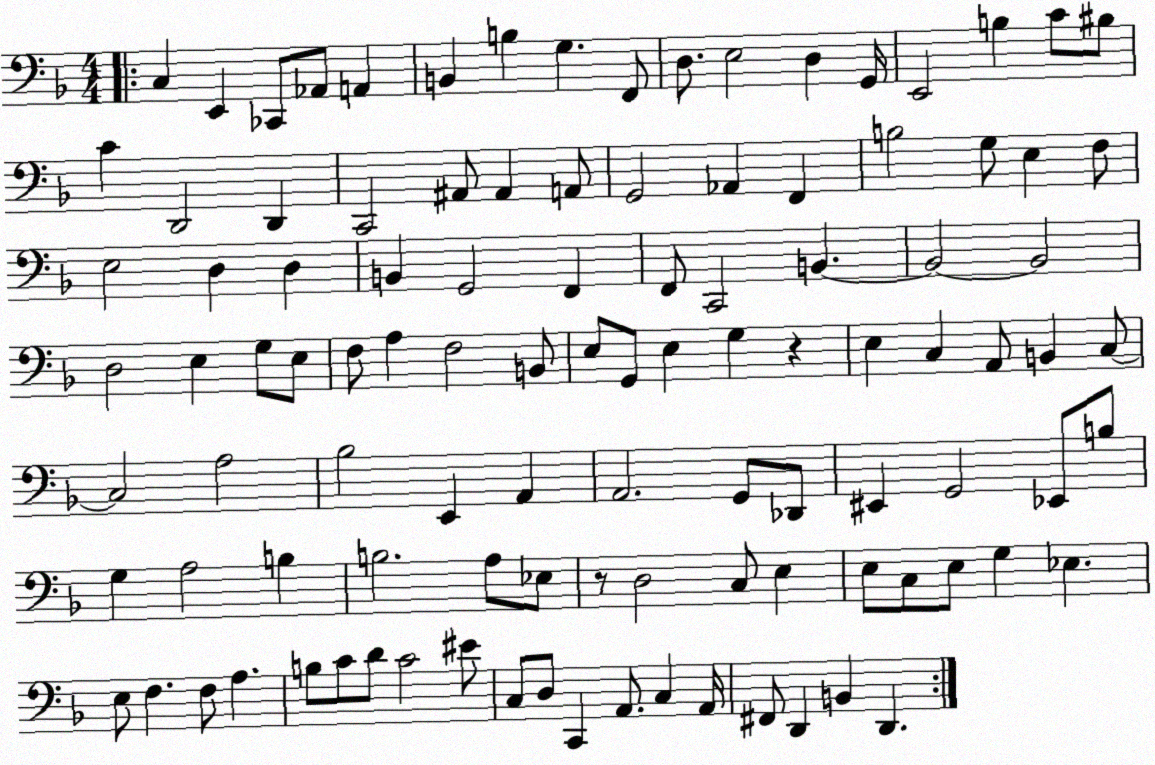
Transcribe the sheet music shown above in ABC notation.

X:1
T:
M:4/4
L:1/8
K:F clef=bass
|: C,2 E,,2 _C,, _A,, =A,,2 | =B,,2 =B,2 G,3 F,, | D,3/2 E,4 D,2 G,,/2 | E,,4 =B,2 C ^B, |
C2 D,,4 D,,2 | C,,4 ^A,, ^A,,2 =A,, | G,,4 _A,,2 F,,2 | =B,4 G, E,2 F, |
E,4 D,2 D,2 | =B,,2 G,,4 F,,2 | F,, C,,4 =B,,3- | =B,,4- =B,,4 |
D,4 E,2 G, E, | F, A,2 F,4 =B,, | E, G,, E,2 G,2 z2 | E,2 C,2 A,, =B,,2 C,- |
C,4 A,4 | B,4 E,,2 A,,2 | A,,6 G,, _D,, | ^E,,2 G,,4 _E,, =B, |
G,2 A,4 =B,2 | =B,6 A, _E, | z D,4 C, E,2 | E, C, E, G,2 _E,3 |
E, F,3 F, A,3 | =B, C D C4 ^E | C, D, C,,2 A,,3/2 C,2 A,,/2 | ^F,, D,,2 =B,,2 D,,3 :|